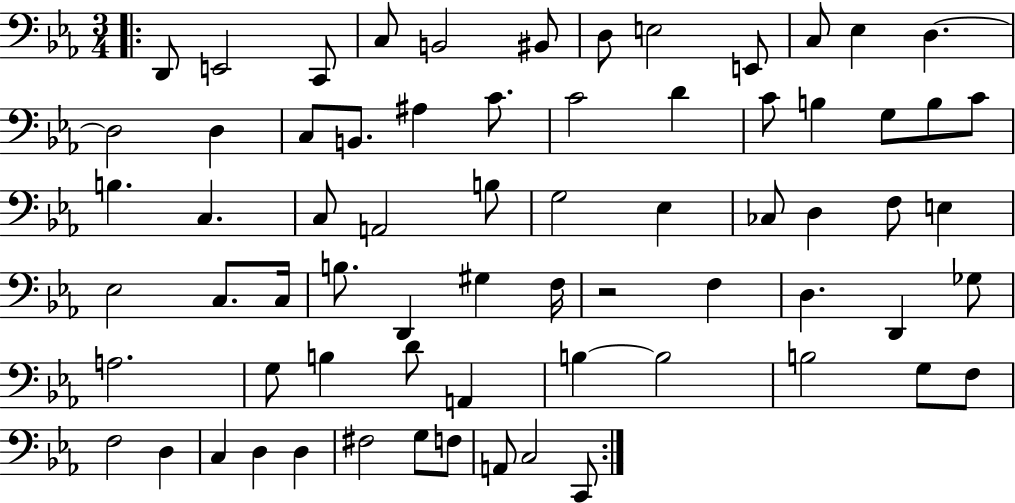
X:1
T:
M:3/4
L:1/8
K:Eb clef=bass
|: D,, =E,,4 C,, | C, =B,,4 ^B,, | D, =E,4 =E,, | C, E,2 D,3- |
D,4 D,2 | C, =B,,3/2 ^A,2 C3/2 | C4 D2 | C =B,2 G, =B, C |
=B,3 C,3 | C, =A,,4 =B, | G,4 E,2 | _C, D,2 F, =E,2 |
E,4 C,3/2 C,/2 | =B,3/2 D,,2 ^G,2 F,/2 | z4 F,2 | D,3 D,,2 _G, |
=A,6 | G, =B,2 D =A,,2 | =B,2- =B,4 | =B,4 G, F, |
F,4 D,2 | C,2 D,2 D,2 | ^F,4 G, =F, | =A,, C,4 C,, :|